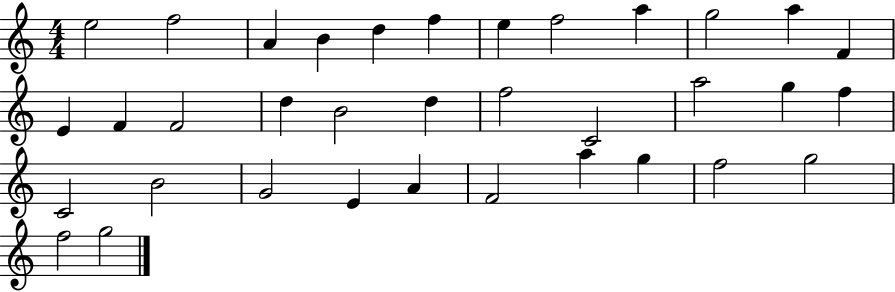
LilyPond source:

{
  \clef treble
  \numericTimeSignature
  \time 4/4
  \key c \major
  e''2 f''2 | a'4 b'4 d''4 f''4 | e''4 f''2 a''4 | g''2 a''4 f'4 | \break e'4 f'4 f'2 | d''4 b'2 d''4 | f''2 c'2 | a''2 g''4 f''4 | \break c'2 b'2 | g'2 e'4 a'4 | f'2 a''4 g''4 | f''2 g''2 | \break f''2 g''2 | \bar "|."
}